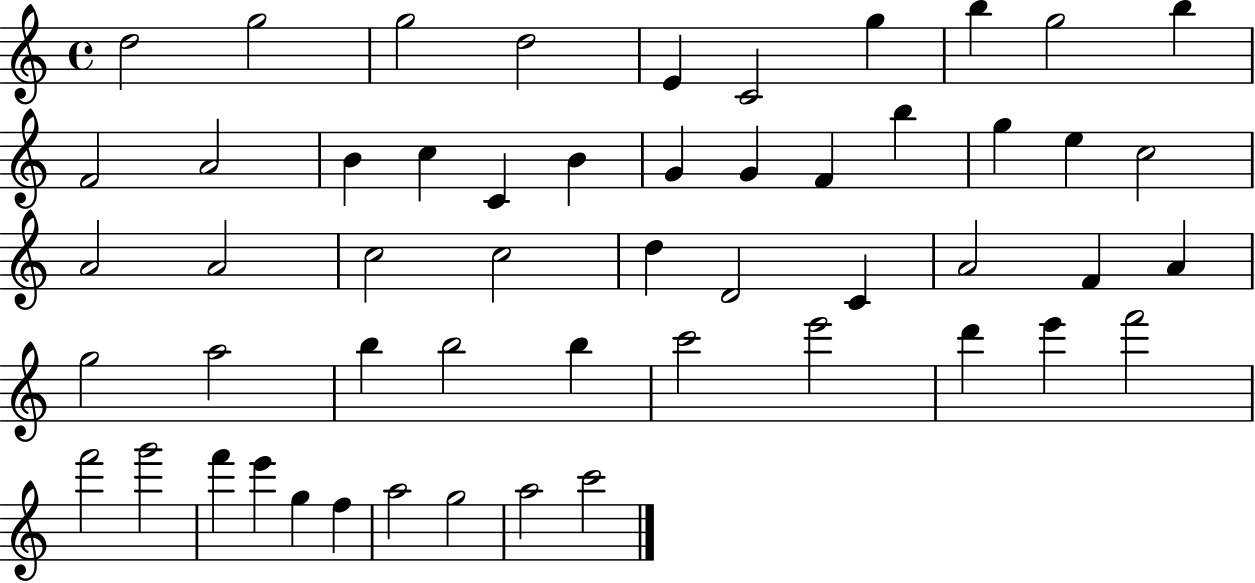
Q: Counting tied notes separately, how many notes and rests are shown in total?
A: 53